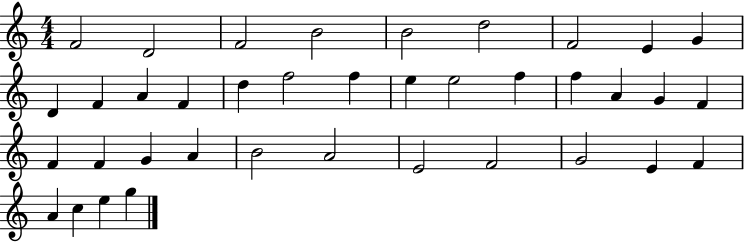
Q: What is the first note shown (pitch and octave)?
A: F4